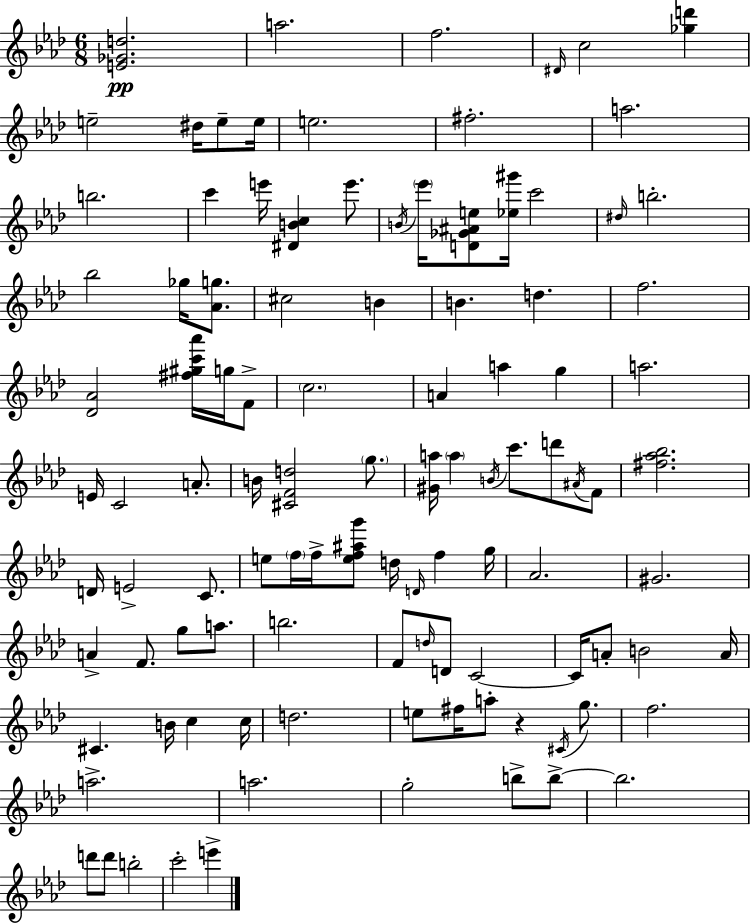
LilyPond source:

{
  \clef treble
  \numericTimeSignature
  \time 6/8
  \key aes \major
  <e' ges' d''>2.\pp | a''2. | f''2. | \grace { dis'16 } c''2 <ges'' d'''>4 | \break e''2-- dis''16 e''8-- e''16 | e''2. | fis''2.-. | a''2. | \break b''2. | c'''4 e'''16 <dis' b' c''>4 e'''8. | \acciaccatura { b'16 } \parenthesize ees'''16 <d' ges' ais' e''>8 <ees'' gis'''>16 c'''2 | \grace { dis''16 } b''2.-. | \break bes''2 ges''16 <aes' g''>8. | cis''2 b'4 | b'4. d''4. | f''2. | \break <des' aes'>2 <fis'' gis'' c''' aes'''>16 g''16 f'8-> | \parenthesize c''2. | a'4 a''4 g''4 | a''2. | \break e'16 c'2 a'8.-. | b'16 <cis' f' d''>2 \parenthesize g''8. | <gis' a''>16 \parenthesize a''4 \acciaccatura { b'16 } c'''8. d'''8 \acciaccatura { ais'16 } f'8 | <fis'' aes'' bes''>2. | \break d'16 e'2-> c'8. | e''8 \parenthesize f''16 f''16-> <e'' f'' ais'' g'''>8 d''16 \grace { d'16 } f''4 g''16 | aes'2. | gis'2. | \break a'4-> f'8. g''8 a''8. | b''2. | f'8 \grace { d''16 } d'8 c'2~ | c'16 a'8-. b'2 a'16 | \break cis'4. b'16 c''4 c''16 | d''2. | e''8 fis''16 a''8-. r4 \acciaccatura { cis'16 } g''8. | f''2. | \break a''2.-> | a''2. | g''2-. b''8-> b''8->~ | b''2. | \break d'''8 d'''8 b''2-. | c'''2-. e'''4-> | \bar "|."
}